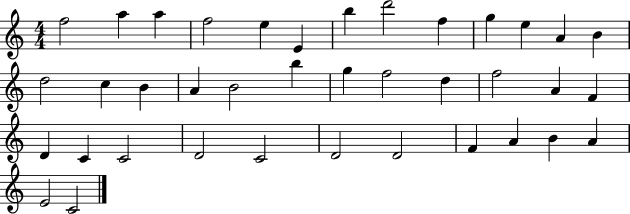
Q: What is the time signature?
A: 4/4